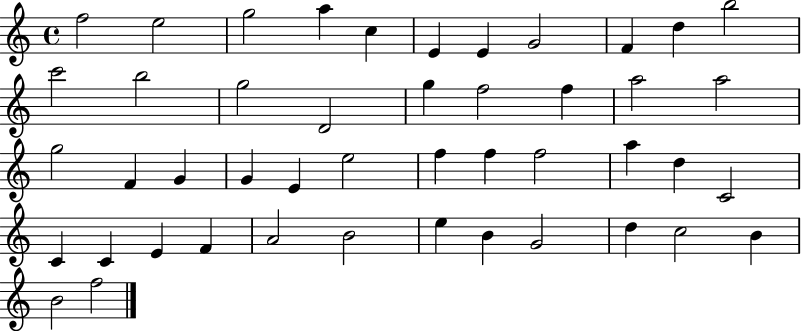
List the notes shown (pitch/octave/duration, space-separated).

F5/h E5/h G5/h A5/q C5/q E4/q E4/q G4/h F4/q D5/q B5/h C6/h B5/h G5/h D4/h G5/q F5/h F5/q A5/h A5/h G5/h F4/q G4/q G4/q E4/q E5/h F5/q F5/q F5/h A5/q D5/q C4/h C4/q C4/q E4/q F4/q A4/h B4/h E5/q B4/q G4/h D5/q C5/h B4/q B4/h F5/h